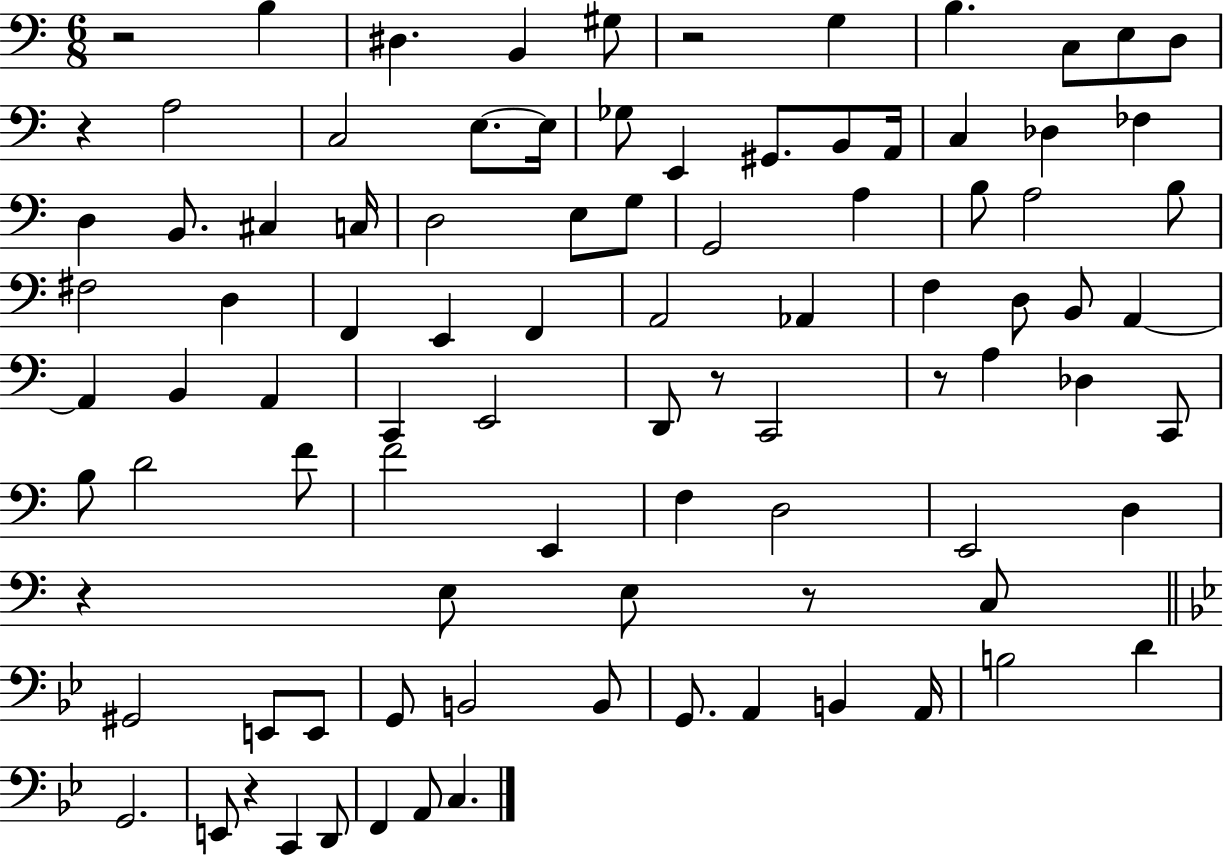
X:1
T:
M:6/8
L:1/8
K:C clef=bass
z4 B,2 | ^D,3 B,,2 ^G, | z4 G,2 | B,3 C, E, D, |
z2 A,4 | C,4 E,3/2- E,/2 | _G, E,,2 ^G,,3/2 B,, A,,/2 | C,2 _D,2 _F,2 |
D,2 B,,3/2 ^C,2 =C,/2 | D,4 E, G, | G,,4 A,2 | B, A,4 B, |
^F,4 D,2 | F,,2 E,,2 F,,2 | A,,4 _A,,2 | F,2 D, B,, A,,2- |
A,,2 B,,2 A,,2 | C,,2 E,,4 | D,, z C,,4 | z A,2 _D,2 C,, |
B, D4 F | F4 E,,2 | F,2 D,4 | E,,4 D,2 |
z2 E, E, z C, ||
K:Gm clef=bass
^G,,4 =E,, =E,, | G,, =B,,4 =B,, | G,,3/2 A,,2 =B,,2 A,,/2 | =B,4 D2 |
G,,6 | =E,, z2 C,,2 D,, | F,,2 A,, C,3 |]